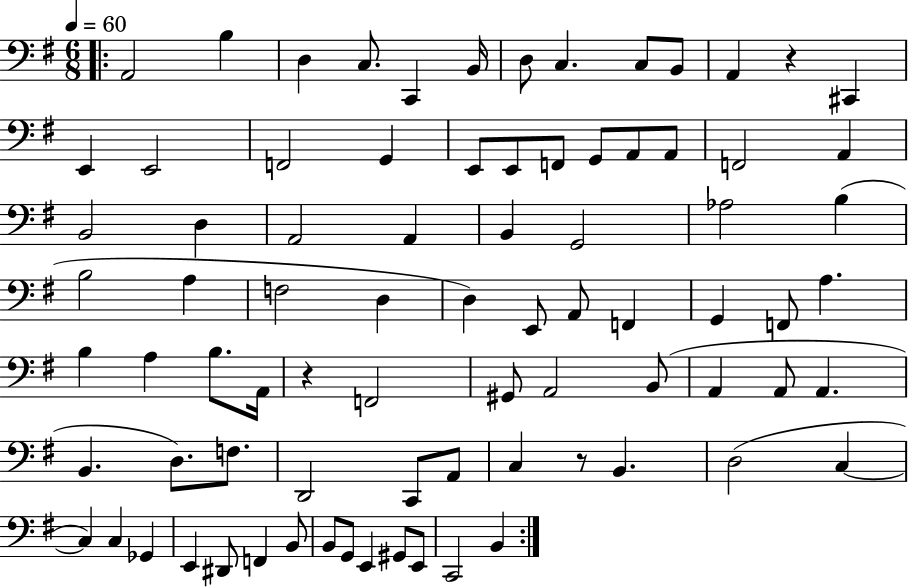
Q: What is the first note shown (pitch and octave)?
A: A2